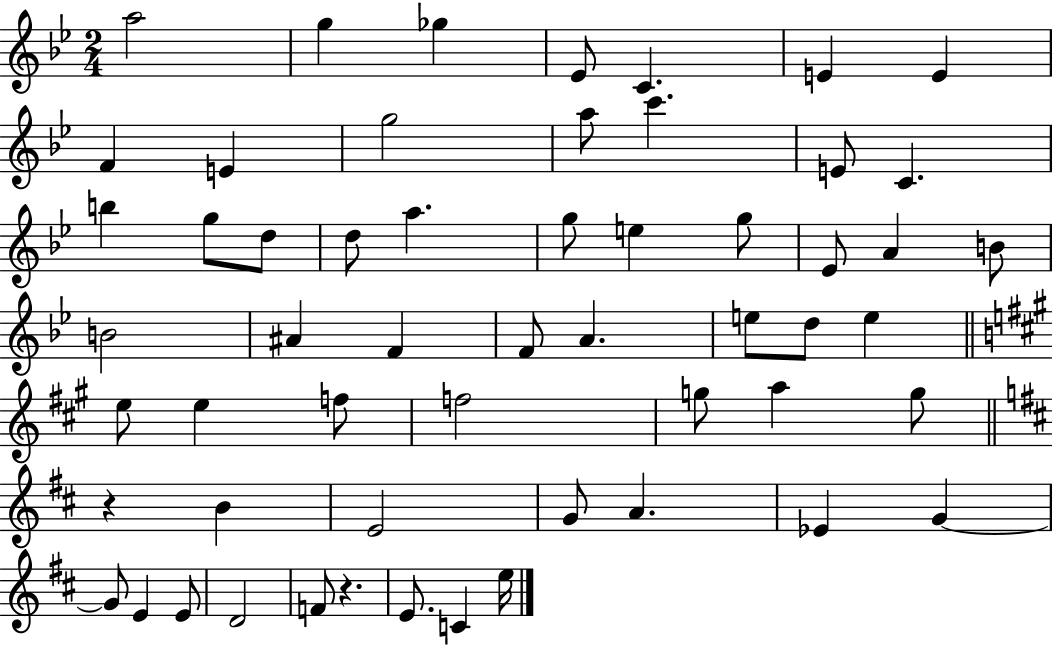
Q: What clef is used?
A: treble